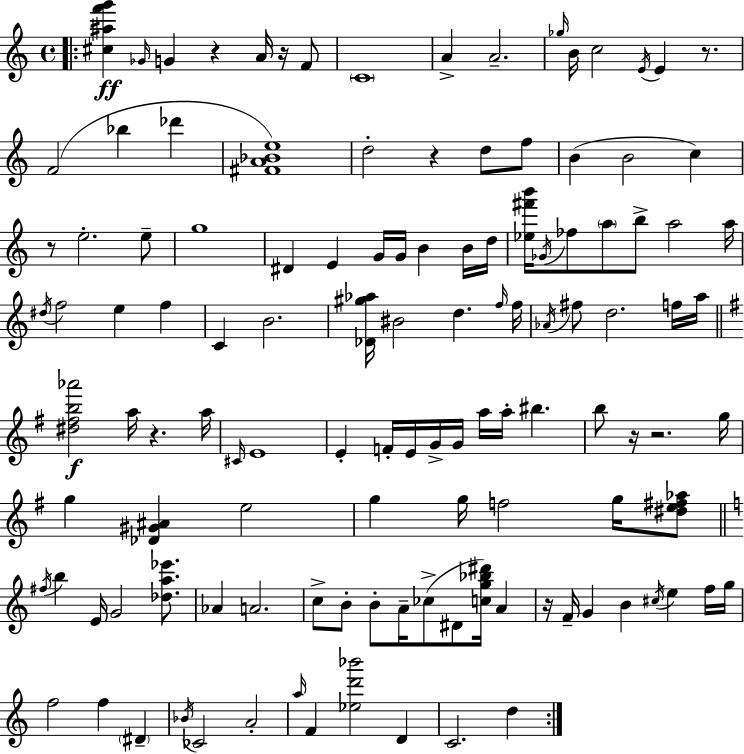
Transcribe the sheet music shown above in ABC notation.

X:1
T:
M:C
L:1/8
K:Am
|: !ff![^c^af'g']2 {_G/2} =G2 z2 =A/2 z/2 F | C8 | !accent!A2 !tenuto!A6 | {_g/2} B/2 c4 {/E/2} E2 z3/2 |
(F4 _b2 _d'2 | [^FA_Be]8) | .d4 z2 d f | (B2 B4 c2) |
z .e6 !tenuto!e | g8 | ^D2 E2 G/2 G/2 B2 B/2 =d/2 | [_e^f'b']/2 {/_G/2} _f a !accent!b a4 a/2 |
{/^d/2} f4 e2 f2 | C2 B6 | [_D^g_a]/2 ^B4 =d3 {f/2} f/2 | {/_A/2} ^f d6 =f/2 =a/2 ||
K:G
!f![^dfb_a']4 =a/2 z3 =a/2 | {^C/2} E8 | .E2 .=F/2 E/2 !accent!G/2 G/2 a/2 .a/2 ^b3 | b z/2 z6 g/2 |
g2 [_D^G^A]2 e4 | g2 g/2 =f4 g/2 [^de^f_a] ||
K:C
{/^f/2} b2 E/2 G4 [_da_e']3/2 | _A2 =A6 | !accent!c .B .B !tenuto!A/2 (!accent!_c ^D [=cg_b^d']/2) A2 | z/2 !tenuto!F/2 G2 B2 {/^c/2} e2 f/2 g/2 |
f4 f2 !tenuto!^D2 | {/_B/2} _C4 .A4 | {a/2} F2 [_ed'_b']4 D2 | C6 d2 :|